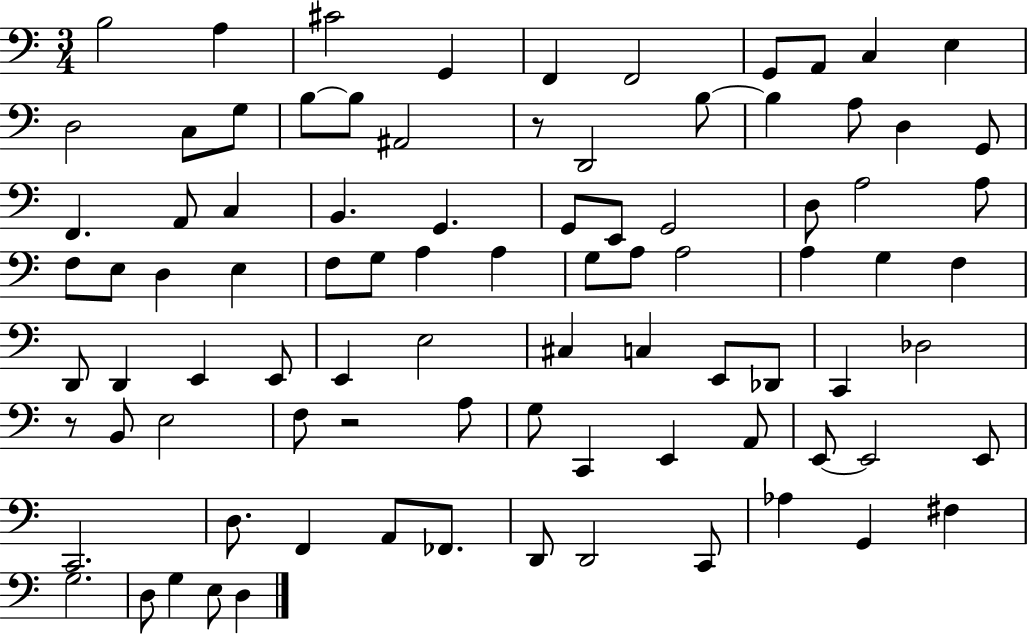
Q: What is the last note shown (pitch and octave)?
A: D3